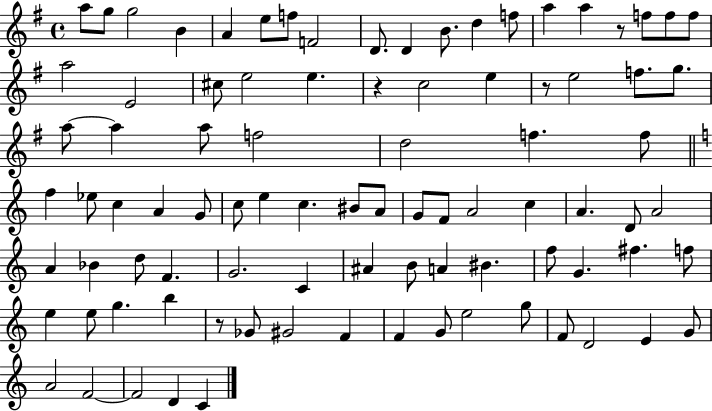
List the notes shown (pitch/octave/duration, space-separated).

A5/e G5/e G5/h B4/q A4/q E5/e F5/e F4/h D4/e. D4/q B4/e. D5/q F5/e A5/q A5/q R/e F5/e F5/e F5/e A5/h E4/h C#5/e E5/h E5/q. R/q C5/h E5/q R/e E5/h F5/e. G5/e. A5/e A5/q A5/e F5/h D5/h F5/q. F5/e F5/q Eb5/e C5/q A4/q G4/e C5/e E5/q C5/q. B#4/e A4/e G4/e F4/e A4/h C5/q A4/q. D4/e A4/h A4/q Bb4/q D5/e F4/q. G4/h. C4/q A#4/q B4/e A4/q B#4/q. F5/e G4/q. F#5/q. F5/e E5/q E5/e G5/q. B5/q R/e Gb4/e G#4/h F4/q F4/q G4/e E5/h G5/e F4/e D4/h E4/q G4/e A4/h F4/h F4/h D4/q C4/q